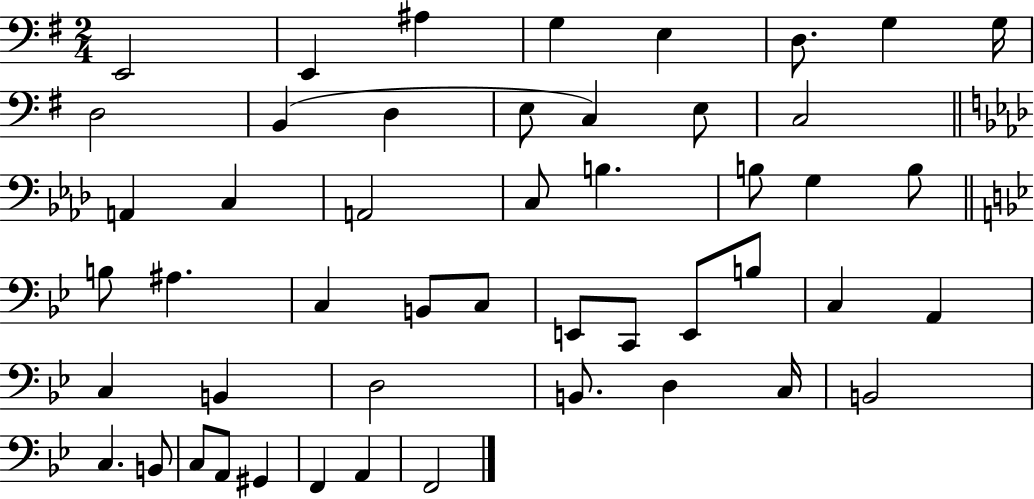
E2/h E2/q A#3/q G3/q E3/q D3/e. G3/q G3/s D3/h B2/q D3/q E3/e C3/q E3/e C3/h A2/q C3/q A2/h C3/e B3/q. B3/e G3/q B3/e B3/e A#3/q. C3/q B2/e C3/e E2/e C2/e E2/e B3/e C3/q A2/q C3/q B2/q D3/h B2/e. D3/q C3/s B2/h C3/q. B2/e C3/e A2/e G#2/q F2/q A2/q F2/h